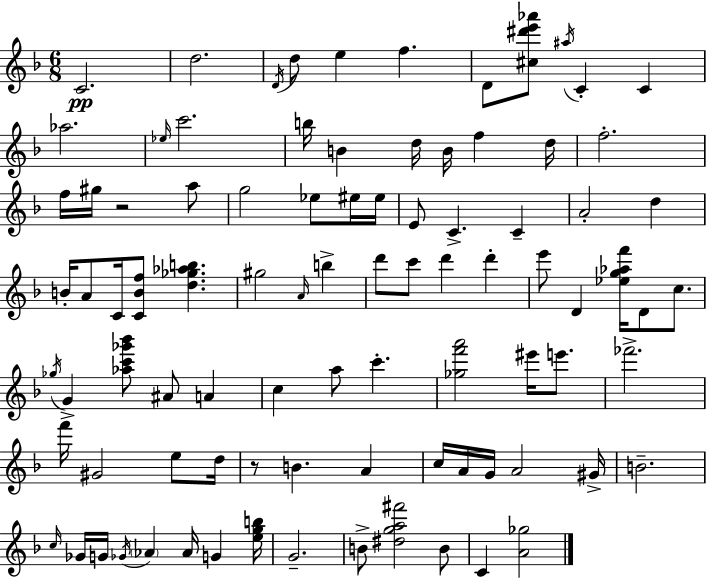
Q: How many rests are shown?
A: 2